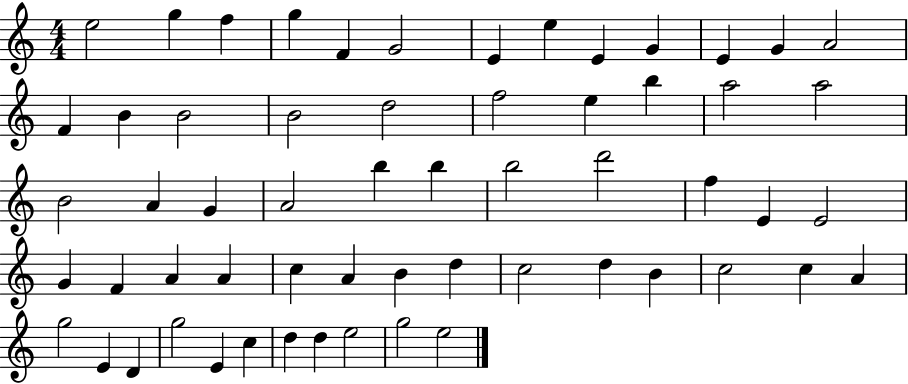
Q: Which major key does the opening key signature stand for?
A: C major